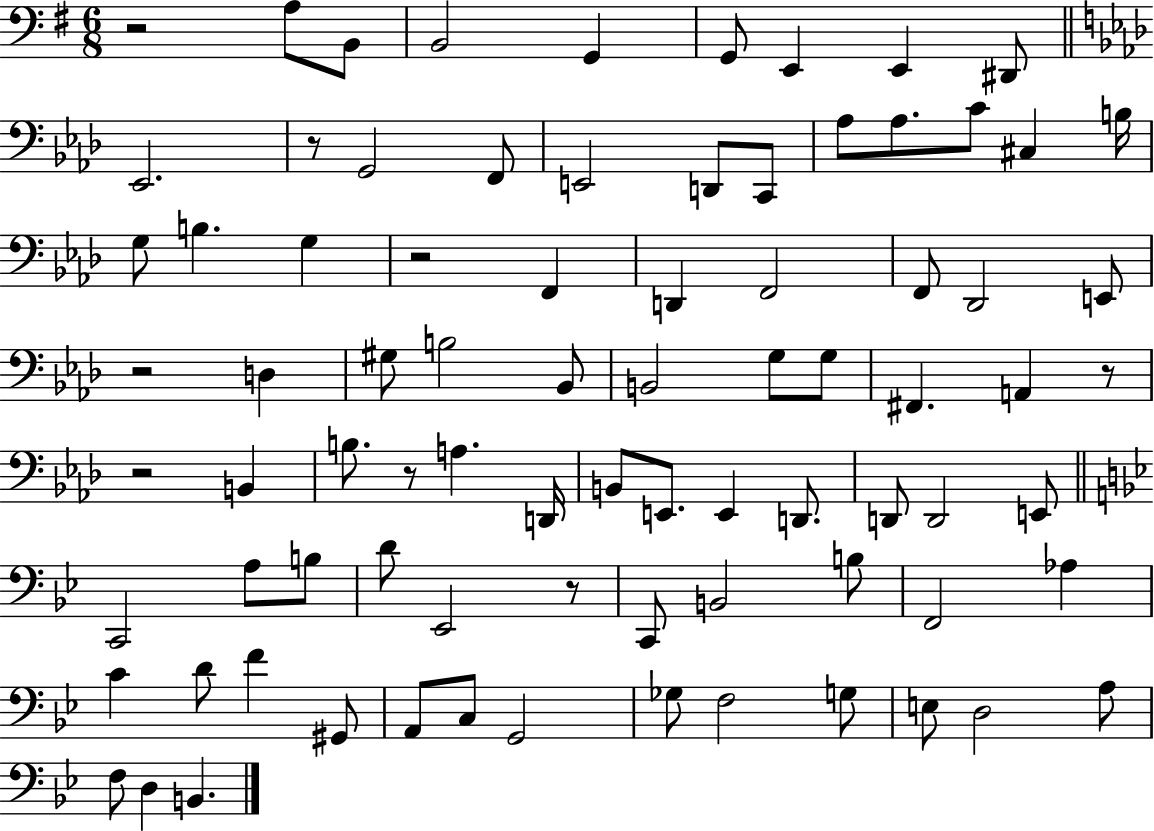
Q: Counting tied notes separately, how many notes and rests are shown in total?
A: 82